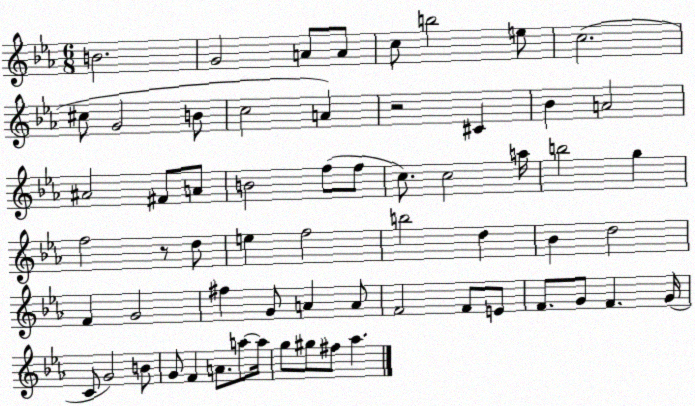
X:1
T:
M:6/8
L:1/8
K:Eb
=B6 | G4 =A =A | c =b4 =e | (c6 |
^c G4 =B | c4 =A2) | z4 ^C2 | B2 =A4 |
^A4 ^F =A | =B4 (f f | c3/2) c4 =a/2 | =b4 g2 |
f4 z d | =e2 f4 | =b4 d2 | B2 d4 |
F2 G4 | ^f2 G =A2 =A | F4 F =E | F3/2 G F3 (G/2 |
C G4) =B | G F2 =A3/2 =a- =a/2 | g ^g ^f a3 |]